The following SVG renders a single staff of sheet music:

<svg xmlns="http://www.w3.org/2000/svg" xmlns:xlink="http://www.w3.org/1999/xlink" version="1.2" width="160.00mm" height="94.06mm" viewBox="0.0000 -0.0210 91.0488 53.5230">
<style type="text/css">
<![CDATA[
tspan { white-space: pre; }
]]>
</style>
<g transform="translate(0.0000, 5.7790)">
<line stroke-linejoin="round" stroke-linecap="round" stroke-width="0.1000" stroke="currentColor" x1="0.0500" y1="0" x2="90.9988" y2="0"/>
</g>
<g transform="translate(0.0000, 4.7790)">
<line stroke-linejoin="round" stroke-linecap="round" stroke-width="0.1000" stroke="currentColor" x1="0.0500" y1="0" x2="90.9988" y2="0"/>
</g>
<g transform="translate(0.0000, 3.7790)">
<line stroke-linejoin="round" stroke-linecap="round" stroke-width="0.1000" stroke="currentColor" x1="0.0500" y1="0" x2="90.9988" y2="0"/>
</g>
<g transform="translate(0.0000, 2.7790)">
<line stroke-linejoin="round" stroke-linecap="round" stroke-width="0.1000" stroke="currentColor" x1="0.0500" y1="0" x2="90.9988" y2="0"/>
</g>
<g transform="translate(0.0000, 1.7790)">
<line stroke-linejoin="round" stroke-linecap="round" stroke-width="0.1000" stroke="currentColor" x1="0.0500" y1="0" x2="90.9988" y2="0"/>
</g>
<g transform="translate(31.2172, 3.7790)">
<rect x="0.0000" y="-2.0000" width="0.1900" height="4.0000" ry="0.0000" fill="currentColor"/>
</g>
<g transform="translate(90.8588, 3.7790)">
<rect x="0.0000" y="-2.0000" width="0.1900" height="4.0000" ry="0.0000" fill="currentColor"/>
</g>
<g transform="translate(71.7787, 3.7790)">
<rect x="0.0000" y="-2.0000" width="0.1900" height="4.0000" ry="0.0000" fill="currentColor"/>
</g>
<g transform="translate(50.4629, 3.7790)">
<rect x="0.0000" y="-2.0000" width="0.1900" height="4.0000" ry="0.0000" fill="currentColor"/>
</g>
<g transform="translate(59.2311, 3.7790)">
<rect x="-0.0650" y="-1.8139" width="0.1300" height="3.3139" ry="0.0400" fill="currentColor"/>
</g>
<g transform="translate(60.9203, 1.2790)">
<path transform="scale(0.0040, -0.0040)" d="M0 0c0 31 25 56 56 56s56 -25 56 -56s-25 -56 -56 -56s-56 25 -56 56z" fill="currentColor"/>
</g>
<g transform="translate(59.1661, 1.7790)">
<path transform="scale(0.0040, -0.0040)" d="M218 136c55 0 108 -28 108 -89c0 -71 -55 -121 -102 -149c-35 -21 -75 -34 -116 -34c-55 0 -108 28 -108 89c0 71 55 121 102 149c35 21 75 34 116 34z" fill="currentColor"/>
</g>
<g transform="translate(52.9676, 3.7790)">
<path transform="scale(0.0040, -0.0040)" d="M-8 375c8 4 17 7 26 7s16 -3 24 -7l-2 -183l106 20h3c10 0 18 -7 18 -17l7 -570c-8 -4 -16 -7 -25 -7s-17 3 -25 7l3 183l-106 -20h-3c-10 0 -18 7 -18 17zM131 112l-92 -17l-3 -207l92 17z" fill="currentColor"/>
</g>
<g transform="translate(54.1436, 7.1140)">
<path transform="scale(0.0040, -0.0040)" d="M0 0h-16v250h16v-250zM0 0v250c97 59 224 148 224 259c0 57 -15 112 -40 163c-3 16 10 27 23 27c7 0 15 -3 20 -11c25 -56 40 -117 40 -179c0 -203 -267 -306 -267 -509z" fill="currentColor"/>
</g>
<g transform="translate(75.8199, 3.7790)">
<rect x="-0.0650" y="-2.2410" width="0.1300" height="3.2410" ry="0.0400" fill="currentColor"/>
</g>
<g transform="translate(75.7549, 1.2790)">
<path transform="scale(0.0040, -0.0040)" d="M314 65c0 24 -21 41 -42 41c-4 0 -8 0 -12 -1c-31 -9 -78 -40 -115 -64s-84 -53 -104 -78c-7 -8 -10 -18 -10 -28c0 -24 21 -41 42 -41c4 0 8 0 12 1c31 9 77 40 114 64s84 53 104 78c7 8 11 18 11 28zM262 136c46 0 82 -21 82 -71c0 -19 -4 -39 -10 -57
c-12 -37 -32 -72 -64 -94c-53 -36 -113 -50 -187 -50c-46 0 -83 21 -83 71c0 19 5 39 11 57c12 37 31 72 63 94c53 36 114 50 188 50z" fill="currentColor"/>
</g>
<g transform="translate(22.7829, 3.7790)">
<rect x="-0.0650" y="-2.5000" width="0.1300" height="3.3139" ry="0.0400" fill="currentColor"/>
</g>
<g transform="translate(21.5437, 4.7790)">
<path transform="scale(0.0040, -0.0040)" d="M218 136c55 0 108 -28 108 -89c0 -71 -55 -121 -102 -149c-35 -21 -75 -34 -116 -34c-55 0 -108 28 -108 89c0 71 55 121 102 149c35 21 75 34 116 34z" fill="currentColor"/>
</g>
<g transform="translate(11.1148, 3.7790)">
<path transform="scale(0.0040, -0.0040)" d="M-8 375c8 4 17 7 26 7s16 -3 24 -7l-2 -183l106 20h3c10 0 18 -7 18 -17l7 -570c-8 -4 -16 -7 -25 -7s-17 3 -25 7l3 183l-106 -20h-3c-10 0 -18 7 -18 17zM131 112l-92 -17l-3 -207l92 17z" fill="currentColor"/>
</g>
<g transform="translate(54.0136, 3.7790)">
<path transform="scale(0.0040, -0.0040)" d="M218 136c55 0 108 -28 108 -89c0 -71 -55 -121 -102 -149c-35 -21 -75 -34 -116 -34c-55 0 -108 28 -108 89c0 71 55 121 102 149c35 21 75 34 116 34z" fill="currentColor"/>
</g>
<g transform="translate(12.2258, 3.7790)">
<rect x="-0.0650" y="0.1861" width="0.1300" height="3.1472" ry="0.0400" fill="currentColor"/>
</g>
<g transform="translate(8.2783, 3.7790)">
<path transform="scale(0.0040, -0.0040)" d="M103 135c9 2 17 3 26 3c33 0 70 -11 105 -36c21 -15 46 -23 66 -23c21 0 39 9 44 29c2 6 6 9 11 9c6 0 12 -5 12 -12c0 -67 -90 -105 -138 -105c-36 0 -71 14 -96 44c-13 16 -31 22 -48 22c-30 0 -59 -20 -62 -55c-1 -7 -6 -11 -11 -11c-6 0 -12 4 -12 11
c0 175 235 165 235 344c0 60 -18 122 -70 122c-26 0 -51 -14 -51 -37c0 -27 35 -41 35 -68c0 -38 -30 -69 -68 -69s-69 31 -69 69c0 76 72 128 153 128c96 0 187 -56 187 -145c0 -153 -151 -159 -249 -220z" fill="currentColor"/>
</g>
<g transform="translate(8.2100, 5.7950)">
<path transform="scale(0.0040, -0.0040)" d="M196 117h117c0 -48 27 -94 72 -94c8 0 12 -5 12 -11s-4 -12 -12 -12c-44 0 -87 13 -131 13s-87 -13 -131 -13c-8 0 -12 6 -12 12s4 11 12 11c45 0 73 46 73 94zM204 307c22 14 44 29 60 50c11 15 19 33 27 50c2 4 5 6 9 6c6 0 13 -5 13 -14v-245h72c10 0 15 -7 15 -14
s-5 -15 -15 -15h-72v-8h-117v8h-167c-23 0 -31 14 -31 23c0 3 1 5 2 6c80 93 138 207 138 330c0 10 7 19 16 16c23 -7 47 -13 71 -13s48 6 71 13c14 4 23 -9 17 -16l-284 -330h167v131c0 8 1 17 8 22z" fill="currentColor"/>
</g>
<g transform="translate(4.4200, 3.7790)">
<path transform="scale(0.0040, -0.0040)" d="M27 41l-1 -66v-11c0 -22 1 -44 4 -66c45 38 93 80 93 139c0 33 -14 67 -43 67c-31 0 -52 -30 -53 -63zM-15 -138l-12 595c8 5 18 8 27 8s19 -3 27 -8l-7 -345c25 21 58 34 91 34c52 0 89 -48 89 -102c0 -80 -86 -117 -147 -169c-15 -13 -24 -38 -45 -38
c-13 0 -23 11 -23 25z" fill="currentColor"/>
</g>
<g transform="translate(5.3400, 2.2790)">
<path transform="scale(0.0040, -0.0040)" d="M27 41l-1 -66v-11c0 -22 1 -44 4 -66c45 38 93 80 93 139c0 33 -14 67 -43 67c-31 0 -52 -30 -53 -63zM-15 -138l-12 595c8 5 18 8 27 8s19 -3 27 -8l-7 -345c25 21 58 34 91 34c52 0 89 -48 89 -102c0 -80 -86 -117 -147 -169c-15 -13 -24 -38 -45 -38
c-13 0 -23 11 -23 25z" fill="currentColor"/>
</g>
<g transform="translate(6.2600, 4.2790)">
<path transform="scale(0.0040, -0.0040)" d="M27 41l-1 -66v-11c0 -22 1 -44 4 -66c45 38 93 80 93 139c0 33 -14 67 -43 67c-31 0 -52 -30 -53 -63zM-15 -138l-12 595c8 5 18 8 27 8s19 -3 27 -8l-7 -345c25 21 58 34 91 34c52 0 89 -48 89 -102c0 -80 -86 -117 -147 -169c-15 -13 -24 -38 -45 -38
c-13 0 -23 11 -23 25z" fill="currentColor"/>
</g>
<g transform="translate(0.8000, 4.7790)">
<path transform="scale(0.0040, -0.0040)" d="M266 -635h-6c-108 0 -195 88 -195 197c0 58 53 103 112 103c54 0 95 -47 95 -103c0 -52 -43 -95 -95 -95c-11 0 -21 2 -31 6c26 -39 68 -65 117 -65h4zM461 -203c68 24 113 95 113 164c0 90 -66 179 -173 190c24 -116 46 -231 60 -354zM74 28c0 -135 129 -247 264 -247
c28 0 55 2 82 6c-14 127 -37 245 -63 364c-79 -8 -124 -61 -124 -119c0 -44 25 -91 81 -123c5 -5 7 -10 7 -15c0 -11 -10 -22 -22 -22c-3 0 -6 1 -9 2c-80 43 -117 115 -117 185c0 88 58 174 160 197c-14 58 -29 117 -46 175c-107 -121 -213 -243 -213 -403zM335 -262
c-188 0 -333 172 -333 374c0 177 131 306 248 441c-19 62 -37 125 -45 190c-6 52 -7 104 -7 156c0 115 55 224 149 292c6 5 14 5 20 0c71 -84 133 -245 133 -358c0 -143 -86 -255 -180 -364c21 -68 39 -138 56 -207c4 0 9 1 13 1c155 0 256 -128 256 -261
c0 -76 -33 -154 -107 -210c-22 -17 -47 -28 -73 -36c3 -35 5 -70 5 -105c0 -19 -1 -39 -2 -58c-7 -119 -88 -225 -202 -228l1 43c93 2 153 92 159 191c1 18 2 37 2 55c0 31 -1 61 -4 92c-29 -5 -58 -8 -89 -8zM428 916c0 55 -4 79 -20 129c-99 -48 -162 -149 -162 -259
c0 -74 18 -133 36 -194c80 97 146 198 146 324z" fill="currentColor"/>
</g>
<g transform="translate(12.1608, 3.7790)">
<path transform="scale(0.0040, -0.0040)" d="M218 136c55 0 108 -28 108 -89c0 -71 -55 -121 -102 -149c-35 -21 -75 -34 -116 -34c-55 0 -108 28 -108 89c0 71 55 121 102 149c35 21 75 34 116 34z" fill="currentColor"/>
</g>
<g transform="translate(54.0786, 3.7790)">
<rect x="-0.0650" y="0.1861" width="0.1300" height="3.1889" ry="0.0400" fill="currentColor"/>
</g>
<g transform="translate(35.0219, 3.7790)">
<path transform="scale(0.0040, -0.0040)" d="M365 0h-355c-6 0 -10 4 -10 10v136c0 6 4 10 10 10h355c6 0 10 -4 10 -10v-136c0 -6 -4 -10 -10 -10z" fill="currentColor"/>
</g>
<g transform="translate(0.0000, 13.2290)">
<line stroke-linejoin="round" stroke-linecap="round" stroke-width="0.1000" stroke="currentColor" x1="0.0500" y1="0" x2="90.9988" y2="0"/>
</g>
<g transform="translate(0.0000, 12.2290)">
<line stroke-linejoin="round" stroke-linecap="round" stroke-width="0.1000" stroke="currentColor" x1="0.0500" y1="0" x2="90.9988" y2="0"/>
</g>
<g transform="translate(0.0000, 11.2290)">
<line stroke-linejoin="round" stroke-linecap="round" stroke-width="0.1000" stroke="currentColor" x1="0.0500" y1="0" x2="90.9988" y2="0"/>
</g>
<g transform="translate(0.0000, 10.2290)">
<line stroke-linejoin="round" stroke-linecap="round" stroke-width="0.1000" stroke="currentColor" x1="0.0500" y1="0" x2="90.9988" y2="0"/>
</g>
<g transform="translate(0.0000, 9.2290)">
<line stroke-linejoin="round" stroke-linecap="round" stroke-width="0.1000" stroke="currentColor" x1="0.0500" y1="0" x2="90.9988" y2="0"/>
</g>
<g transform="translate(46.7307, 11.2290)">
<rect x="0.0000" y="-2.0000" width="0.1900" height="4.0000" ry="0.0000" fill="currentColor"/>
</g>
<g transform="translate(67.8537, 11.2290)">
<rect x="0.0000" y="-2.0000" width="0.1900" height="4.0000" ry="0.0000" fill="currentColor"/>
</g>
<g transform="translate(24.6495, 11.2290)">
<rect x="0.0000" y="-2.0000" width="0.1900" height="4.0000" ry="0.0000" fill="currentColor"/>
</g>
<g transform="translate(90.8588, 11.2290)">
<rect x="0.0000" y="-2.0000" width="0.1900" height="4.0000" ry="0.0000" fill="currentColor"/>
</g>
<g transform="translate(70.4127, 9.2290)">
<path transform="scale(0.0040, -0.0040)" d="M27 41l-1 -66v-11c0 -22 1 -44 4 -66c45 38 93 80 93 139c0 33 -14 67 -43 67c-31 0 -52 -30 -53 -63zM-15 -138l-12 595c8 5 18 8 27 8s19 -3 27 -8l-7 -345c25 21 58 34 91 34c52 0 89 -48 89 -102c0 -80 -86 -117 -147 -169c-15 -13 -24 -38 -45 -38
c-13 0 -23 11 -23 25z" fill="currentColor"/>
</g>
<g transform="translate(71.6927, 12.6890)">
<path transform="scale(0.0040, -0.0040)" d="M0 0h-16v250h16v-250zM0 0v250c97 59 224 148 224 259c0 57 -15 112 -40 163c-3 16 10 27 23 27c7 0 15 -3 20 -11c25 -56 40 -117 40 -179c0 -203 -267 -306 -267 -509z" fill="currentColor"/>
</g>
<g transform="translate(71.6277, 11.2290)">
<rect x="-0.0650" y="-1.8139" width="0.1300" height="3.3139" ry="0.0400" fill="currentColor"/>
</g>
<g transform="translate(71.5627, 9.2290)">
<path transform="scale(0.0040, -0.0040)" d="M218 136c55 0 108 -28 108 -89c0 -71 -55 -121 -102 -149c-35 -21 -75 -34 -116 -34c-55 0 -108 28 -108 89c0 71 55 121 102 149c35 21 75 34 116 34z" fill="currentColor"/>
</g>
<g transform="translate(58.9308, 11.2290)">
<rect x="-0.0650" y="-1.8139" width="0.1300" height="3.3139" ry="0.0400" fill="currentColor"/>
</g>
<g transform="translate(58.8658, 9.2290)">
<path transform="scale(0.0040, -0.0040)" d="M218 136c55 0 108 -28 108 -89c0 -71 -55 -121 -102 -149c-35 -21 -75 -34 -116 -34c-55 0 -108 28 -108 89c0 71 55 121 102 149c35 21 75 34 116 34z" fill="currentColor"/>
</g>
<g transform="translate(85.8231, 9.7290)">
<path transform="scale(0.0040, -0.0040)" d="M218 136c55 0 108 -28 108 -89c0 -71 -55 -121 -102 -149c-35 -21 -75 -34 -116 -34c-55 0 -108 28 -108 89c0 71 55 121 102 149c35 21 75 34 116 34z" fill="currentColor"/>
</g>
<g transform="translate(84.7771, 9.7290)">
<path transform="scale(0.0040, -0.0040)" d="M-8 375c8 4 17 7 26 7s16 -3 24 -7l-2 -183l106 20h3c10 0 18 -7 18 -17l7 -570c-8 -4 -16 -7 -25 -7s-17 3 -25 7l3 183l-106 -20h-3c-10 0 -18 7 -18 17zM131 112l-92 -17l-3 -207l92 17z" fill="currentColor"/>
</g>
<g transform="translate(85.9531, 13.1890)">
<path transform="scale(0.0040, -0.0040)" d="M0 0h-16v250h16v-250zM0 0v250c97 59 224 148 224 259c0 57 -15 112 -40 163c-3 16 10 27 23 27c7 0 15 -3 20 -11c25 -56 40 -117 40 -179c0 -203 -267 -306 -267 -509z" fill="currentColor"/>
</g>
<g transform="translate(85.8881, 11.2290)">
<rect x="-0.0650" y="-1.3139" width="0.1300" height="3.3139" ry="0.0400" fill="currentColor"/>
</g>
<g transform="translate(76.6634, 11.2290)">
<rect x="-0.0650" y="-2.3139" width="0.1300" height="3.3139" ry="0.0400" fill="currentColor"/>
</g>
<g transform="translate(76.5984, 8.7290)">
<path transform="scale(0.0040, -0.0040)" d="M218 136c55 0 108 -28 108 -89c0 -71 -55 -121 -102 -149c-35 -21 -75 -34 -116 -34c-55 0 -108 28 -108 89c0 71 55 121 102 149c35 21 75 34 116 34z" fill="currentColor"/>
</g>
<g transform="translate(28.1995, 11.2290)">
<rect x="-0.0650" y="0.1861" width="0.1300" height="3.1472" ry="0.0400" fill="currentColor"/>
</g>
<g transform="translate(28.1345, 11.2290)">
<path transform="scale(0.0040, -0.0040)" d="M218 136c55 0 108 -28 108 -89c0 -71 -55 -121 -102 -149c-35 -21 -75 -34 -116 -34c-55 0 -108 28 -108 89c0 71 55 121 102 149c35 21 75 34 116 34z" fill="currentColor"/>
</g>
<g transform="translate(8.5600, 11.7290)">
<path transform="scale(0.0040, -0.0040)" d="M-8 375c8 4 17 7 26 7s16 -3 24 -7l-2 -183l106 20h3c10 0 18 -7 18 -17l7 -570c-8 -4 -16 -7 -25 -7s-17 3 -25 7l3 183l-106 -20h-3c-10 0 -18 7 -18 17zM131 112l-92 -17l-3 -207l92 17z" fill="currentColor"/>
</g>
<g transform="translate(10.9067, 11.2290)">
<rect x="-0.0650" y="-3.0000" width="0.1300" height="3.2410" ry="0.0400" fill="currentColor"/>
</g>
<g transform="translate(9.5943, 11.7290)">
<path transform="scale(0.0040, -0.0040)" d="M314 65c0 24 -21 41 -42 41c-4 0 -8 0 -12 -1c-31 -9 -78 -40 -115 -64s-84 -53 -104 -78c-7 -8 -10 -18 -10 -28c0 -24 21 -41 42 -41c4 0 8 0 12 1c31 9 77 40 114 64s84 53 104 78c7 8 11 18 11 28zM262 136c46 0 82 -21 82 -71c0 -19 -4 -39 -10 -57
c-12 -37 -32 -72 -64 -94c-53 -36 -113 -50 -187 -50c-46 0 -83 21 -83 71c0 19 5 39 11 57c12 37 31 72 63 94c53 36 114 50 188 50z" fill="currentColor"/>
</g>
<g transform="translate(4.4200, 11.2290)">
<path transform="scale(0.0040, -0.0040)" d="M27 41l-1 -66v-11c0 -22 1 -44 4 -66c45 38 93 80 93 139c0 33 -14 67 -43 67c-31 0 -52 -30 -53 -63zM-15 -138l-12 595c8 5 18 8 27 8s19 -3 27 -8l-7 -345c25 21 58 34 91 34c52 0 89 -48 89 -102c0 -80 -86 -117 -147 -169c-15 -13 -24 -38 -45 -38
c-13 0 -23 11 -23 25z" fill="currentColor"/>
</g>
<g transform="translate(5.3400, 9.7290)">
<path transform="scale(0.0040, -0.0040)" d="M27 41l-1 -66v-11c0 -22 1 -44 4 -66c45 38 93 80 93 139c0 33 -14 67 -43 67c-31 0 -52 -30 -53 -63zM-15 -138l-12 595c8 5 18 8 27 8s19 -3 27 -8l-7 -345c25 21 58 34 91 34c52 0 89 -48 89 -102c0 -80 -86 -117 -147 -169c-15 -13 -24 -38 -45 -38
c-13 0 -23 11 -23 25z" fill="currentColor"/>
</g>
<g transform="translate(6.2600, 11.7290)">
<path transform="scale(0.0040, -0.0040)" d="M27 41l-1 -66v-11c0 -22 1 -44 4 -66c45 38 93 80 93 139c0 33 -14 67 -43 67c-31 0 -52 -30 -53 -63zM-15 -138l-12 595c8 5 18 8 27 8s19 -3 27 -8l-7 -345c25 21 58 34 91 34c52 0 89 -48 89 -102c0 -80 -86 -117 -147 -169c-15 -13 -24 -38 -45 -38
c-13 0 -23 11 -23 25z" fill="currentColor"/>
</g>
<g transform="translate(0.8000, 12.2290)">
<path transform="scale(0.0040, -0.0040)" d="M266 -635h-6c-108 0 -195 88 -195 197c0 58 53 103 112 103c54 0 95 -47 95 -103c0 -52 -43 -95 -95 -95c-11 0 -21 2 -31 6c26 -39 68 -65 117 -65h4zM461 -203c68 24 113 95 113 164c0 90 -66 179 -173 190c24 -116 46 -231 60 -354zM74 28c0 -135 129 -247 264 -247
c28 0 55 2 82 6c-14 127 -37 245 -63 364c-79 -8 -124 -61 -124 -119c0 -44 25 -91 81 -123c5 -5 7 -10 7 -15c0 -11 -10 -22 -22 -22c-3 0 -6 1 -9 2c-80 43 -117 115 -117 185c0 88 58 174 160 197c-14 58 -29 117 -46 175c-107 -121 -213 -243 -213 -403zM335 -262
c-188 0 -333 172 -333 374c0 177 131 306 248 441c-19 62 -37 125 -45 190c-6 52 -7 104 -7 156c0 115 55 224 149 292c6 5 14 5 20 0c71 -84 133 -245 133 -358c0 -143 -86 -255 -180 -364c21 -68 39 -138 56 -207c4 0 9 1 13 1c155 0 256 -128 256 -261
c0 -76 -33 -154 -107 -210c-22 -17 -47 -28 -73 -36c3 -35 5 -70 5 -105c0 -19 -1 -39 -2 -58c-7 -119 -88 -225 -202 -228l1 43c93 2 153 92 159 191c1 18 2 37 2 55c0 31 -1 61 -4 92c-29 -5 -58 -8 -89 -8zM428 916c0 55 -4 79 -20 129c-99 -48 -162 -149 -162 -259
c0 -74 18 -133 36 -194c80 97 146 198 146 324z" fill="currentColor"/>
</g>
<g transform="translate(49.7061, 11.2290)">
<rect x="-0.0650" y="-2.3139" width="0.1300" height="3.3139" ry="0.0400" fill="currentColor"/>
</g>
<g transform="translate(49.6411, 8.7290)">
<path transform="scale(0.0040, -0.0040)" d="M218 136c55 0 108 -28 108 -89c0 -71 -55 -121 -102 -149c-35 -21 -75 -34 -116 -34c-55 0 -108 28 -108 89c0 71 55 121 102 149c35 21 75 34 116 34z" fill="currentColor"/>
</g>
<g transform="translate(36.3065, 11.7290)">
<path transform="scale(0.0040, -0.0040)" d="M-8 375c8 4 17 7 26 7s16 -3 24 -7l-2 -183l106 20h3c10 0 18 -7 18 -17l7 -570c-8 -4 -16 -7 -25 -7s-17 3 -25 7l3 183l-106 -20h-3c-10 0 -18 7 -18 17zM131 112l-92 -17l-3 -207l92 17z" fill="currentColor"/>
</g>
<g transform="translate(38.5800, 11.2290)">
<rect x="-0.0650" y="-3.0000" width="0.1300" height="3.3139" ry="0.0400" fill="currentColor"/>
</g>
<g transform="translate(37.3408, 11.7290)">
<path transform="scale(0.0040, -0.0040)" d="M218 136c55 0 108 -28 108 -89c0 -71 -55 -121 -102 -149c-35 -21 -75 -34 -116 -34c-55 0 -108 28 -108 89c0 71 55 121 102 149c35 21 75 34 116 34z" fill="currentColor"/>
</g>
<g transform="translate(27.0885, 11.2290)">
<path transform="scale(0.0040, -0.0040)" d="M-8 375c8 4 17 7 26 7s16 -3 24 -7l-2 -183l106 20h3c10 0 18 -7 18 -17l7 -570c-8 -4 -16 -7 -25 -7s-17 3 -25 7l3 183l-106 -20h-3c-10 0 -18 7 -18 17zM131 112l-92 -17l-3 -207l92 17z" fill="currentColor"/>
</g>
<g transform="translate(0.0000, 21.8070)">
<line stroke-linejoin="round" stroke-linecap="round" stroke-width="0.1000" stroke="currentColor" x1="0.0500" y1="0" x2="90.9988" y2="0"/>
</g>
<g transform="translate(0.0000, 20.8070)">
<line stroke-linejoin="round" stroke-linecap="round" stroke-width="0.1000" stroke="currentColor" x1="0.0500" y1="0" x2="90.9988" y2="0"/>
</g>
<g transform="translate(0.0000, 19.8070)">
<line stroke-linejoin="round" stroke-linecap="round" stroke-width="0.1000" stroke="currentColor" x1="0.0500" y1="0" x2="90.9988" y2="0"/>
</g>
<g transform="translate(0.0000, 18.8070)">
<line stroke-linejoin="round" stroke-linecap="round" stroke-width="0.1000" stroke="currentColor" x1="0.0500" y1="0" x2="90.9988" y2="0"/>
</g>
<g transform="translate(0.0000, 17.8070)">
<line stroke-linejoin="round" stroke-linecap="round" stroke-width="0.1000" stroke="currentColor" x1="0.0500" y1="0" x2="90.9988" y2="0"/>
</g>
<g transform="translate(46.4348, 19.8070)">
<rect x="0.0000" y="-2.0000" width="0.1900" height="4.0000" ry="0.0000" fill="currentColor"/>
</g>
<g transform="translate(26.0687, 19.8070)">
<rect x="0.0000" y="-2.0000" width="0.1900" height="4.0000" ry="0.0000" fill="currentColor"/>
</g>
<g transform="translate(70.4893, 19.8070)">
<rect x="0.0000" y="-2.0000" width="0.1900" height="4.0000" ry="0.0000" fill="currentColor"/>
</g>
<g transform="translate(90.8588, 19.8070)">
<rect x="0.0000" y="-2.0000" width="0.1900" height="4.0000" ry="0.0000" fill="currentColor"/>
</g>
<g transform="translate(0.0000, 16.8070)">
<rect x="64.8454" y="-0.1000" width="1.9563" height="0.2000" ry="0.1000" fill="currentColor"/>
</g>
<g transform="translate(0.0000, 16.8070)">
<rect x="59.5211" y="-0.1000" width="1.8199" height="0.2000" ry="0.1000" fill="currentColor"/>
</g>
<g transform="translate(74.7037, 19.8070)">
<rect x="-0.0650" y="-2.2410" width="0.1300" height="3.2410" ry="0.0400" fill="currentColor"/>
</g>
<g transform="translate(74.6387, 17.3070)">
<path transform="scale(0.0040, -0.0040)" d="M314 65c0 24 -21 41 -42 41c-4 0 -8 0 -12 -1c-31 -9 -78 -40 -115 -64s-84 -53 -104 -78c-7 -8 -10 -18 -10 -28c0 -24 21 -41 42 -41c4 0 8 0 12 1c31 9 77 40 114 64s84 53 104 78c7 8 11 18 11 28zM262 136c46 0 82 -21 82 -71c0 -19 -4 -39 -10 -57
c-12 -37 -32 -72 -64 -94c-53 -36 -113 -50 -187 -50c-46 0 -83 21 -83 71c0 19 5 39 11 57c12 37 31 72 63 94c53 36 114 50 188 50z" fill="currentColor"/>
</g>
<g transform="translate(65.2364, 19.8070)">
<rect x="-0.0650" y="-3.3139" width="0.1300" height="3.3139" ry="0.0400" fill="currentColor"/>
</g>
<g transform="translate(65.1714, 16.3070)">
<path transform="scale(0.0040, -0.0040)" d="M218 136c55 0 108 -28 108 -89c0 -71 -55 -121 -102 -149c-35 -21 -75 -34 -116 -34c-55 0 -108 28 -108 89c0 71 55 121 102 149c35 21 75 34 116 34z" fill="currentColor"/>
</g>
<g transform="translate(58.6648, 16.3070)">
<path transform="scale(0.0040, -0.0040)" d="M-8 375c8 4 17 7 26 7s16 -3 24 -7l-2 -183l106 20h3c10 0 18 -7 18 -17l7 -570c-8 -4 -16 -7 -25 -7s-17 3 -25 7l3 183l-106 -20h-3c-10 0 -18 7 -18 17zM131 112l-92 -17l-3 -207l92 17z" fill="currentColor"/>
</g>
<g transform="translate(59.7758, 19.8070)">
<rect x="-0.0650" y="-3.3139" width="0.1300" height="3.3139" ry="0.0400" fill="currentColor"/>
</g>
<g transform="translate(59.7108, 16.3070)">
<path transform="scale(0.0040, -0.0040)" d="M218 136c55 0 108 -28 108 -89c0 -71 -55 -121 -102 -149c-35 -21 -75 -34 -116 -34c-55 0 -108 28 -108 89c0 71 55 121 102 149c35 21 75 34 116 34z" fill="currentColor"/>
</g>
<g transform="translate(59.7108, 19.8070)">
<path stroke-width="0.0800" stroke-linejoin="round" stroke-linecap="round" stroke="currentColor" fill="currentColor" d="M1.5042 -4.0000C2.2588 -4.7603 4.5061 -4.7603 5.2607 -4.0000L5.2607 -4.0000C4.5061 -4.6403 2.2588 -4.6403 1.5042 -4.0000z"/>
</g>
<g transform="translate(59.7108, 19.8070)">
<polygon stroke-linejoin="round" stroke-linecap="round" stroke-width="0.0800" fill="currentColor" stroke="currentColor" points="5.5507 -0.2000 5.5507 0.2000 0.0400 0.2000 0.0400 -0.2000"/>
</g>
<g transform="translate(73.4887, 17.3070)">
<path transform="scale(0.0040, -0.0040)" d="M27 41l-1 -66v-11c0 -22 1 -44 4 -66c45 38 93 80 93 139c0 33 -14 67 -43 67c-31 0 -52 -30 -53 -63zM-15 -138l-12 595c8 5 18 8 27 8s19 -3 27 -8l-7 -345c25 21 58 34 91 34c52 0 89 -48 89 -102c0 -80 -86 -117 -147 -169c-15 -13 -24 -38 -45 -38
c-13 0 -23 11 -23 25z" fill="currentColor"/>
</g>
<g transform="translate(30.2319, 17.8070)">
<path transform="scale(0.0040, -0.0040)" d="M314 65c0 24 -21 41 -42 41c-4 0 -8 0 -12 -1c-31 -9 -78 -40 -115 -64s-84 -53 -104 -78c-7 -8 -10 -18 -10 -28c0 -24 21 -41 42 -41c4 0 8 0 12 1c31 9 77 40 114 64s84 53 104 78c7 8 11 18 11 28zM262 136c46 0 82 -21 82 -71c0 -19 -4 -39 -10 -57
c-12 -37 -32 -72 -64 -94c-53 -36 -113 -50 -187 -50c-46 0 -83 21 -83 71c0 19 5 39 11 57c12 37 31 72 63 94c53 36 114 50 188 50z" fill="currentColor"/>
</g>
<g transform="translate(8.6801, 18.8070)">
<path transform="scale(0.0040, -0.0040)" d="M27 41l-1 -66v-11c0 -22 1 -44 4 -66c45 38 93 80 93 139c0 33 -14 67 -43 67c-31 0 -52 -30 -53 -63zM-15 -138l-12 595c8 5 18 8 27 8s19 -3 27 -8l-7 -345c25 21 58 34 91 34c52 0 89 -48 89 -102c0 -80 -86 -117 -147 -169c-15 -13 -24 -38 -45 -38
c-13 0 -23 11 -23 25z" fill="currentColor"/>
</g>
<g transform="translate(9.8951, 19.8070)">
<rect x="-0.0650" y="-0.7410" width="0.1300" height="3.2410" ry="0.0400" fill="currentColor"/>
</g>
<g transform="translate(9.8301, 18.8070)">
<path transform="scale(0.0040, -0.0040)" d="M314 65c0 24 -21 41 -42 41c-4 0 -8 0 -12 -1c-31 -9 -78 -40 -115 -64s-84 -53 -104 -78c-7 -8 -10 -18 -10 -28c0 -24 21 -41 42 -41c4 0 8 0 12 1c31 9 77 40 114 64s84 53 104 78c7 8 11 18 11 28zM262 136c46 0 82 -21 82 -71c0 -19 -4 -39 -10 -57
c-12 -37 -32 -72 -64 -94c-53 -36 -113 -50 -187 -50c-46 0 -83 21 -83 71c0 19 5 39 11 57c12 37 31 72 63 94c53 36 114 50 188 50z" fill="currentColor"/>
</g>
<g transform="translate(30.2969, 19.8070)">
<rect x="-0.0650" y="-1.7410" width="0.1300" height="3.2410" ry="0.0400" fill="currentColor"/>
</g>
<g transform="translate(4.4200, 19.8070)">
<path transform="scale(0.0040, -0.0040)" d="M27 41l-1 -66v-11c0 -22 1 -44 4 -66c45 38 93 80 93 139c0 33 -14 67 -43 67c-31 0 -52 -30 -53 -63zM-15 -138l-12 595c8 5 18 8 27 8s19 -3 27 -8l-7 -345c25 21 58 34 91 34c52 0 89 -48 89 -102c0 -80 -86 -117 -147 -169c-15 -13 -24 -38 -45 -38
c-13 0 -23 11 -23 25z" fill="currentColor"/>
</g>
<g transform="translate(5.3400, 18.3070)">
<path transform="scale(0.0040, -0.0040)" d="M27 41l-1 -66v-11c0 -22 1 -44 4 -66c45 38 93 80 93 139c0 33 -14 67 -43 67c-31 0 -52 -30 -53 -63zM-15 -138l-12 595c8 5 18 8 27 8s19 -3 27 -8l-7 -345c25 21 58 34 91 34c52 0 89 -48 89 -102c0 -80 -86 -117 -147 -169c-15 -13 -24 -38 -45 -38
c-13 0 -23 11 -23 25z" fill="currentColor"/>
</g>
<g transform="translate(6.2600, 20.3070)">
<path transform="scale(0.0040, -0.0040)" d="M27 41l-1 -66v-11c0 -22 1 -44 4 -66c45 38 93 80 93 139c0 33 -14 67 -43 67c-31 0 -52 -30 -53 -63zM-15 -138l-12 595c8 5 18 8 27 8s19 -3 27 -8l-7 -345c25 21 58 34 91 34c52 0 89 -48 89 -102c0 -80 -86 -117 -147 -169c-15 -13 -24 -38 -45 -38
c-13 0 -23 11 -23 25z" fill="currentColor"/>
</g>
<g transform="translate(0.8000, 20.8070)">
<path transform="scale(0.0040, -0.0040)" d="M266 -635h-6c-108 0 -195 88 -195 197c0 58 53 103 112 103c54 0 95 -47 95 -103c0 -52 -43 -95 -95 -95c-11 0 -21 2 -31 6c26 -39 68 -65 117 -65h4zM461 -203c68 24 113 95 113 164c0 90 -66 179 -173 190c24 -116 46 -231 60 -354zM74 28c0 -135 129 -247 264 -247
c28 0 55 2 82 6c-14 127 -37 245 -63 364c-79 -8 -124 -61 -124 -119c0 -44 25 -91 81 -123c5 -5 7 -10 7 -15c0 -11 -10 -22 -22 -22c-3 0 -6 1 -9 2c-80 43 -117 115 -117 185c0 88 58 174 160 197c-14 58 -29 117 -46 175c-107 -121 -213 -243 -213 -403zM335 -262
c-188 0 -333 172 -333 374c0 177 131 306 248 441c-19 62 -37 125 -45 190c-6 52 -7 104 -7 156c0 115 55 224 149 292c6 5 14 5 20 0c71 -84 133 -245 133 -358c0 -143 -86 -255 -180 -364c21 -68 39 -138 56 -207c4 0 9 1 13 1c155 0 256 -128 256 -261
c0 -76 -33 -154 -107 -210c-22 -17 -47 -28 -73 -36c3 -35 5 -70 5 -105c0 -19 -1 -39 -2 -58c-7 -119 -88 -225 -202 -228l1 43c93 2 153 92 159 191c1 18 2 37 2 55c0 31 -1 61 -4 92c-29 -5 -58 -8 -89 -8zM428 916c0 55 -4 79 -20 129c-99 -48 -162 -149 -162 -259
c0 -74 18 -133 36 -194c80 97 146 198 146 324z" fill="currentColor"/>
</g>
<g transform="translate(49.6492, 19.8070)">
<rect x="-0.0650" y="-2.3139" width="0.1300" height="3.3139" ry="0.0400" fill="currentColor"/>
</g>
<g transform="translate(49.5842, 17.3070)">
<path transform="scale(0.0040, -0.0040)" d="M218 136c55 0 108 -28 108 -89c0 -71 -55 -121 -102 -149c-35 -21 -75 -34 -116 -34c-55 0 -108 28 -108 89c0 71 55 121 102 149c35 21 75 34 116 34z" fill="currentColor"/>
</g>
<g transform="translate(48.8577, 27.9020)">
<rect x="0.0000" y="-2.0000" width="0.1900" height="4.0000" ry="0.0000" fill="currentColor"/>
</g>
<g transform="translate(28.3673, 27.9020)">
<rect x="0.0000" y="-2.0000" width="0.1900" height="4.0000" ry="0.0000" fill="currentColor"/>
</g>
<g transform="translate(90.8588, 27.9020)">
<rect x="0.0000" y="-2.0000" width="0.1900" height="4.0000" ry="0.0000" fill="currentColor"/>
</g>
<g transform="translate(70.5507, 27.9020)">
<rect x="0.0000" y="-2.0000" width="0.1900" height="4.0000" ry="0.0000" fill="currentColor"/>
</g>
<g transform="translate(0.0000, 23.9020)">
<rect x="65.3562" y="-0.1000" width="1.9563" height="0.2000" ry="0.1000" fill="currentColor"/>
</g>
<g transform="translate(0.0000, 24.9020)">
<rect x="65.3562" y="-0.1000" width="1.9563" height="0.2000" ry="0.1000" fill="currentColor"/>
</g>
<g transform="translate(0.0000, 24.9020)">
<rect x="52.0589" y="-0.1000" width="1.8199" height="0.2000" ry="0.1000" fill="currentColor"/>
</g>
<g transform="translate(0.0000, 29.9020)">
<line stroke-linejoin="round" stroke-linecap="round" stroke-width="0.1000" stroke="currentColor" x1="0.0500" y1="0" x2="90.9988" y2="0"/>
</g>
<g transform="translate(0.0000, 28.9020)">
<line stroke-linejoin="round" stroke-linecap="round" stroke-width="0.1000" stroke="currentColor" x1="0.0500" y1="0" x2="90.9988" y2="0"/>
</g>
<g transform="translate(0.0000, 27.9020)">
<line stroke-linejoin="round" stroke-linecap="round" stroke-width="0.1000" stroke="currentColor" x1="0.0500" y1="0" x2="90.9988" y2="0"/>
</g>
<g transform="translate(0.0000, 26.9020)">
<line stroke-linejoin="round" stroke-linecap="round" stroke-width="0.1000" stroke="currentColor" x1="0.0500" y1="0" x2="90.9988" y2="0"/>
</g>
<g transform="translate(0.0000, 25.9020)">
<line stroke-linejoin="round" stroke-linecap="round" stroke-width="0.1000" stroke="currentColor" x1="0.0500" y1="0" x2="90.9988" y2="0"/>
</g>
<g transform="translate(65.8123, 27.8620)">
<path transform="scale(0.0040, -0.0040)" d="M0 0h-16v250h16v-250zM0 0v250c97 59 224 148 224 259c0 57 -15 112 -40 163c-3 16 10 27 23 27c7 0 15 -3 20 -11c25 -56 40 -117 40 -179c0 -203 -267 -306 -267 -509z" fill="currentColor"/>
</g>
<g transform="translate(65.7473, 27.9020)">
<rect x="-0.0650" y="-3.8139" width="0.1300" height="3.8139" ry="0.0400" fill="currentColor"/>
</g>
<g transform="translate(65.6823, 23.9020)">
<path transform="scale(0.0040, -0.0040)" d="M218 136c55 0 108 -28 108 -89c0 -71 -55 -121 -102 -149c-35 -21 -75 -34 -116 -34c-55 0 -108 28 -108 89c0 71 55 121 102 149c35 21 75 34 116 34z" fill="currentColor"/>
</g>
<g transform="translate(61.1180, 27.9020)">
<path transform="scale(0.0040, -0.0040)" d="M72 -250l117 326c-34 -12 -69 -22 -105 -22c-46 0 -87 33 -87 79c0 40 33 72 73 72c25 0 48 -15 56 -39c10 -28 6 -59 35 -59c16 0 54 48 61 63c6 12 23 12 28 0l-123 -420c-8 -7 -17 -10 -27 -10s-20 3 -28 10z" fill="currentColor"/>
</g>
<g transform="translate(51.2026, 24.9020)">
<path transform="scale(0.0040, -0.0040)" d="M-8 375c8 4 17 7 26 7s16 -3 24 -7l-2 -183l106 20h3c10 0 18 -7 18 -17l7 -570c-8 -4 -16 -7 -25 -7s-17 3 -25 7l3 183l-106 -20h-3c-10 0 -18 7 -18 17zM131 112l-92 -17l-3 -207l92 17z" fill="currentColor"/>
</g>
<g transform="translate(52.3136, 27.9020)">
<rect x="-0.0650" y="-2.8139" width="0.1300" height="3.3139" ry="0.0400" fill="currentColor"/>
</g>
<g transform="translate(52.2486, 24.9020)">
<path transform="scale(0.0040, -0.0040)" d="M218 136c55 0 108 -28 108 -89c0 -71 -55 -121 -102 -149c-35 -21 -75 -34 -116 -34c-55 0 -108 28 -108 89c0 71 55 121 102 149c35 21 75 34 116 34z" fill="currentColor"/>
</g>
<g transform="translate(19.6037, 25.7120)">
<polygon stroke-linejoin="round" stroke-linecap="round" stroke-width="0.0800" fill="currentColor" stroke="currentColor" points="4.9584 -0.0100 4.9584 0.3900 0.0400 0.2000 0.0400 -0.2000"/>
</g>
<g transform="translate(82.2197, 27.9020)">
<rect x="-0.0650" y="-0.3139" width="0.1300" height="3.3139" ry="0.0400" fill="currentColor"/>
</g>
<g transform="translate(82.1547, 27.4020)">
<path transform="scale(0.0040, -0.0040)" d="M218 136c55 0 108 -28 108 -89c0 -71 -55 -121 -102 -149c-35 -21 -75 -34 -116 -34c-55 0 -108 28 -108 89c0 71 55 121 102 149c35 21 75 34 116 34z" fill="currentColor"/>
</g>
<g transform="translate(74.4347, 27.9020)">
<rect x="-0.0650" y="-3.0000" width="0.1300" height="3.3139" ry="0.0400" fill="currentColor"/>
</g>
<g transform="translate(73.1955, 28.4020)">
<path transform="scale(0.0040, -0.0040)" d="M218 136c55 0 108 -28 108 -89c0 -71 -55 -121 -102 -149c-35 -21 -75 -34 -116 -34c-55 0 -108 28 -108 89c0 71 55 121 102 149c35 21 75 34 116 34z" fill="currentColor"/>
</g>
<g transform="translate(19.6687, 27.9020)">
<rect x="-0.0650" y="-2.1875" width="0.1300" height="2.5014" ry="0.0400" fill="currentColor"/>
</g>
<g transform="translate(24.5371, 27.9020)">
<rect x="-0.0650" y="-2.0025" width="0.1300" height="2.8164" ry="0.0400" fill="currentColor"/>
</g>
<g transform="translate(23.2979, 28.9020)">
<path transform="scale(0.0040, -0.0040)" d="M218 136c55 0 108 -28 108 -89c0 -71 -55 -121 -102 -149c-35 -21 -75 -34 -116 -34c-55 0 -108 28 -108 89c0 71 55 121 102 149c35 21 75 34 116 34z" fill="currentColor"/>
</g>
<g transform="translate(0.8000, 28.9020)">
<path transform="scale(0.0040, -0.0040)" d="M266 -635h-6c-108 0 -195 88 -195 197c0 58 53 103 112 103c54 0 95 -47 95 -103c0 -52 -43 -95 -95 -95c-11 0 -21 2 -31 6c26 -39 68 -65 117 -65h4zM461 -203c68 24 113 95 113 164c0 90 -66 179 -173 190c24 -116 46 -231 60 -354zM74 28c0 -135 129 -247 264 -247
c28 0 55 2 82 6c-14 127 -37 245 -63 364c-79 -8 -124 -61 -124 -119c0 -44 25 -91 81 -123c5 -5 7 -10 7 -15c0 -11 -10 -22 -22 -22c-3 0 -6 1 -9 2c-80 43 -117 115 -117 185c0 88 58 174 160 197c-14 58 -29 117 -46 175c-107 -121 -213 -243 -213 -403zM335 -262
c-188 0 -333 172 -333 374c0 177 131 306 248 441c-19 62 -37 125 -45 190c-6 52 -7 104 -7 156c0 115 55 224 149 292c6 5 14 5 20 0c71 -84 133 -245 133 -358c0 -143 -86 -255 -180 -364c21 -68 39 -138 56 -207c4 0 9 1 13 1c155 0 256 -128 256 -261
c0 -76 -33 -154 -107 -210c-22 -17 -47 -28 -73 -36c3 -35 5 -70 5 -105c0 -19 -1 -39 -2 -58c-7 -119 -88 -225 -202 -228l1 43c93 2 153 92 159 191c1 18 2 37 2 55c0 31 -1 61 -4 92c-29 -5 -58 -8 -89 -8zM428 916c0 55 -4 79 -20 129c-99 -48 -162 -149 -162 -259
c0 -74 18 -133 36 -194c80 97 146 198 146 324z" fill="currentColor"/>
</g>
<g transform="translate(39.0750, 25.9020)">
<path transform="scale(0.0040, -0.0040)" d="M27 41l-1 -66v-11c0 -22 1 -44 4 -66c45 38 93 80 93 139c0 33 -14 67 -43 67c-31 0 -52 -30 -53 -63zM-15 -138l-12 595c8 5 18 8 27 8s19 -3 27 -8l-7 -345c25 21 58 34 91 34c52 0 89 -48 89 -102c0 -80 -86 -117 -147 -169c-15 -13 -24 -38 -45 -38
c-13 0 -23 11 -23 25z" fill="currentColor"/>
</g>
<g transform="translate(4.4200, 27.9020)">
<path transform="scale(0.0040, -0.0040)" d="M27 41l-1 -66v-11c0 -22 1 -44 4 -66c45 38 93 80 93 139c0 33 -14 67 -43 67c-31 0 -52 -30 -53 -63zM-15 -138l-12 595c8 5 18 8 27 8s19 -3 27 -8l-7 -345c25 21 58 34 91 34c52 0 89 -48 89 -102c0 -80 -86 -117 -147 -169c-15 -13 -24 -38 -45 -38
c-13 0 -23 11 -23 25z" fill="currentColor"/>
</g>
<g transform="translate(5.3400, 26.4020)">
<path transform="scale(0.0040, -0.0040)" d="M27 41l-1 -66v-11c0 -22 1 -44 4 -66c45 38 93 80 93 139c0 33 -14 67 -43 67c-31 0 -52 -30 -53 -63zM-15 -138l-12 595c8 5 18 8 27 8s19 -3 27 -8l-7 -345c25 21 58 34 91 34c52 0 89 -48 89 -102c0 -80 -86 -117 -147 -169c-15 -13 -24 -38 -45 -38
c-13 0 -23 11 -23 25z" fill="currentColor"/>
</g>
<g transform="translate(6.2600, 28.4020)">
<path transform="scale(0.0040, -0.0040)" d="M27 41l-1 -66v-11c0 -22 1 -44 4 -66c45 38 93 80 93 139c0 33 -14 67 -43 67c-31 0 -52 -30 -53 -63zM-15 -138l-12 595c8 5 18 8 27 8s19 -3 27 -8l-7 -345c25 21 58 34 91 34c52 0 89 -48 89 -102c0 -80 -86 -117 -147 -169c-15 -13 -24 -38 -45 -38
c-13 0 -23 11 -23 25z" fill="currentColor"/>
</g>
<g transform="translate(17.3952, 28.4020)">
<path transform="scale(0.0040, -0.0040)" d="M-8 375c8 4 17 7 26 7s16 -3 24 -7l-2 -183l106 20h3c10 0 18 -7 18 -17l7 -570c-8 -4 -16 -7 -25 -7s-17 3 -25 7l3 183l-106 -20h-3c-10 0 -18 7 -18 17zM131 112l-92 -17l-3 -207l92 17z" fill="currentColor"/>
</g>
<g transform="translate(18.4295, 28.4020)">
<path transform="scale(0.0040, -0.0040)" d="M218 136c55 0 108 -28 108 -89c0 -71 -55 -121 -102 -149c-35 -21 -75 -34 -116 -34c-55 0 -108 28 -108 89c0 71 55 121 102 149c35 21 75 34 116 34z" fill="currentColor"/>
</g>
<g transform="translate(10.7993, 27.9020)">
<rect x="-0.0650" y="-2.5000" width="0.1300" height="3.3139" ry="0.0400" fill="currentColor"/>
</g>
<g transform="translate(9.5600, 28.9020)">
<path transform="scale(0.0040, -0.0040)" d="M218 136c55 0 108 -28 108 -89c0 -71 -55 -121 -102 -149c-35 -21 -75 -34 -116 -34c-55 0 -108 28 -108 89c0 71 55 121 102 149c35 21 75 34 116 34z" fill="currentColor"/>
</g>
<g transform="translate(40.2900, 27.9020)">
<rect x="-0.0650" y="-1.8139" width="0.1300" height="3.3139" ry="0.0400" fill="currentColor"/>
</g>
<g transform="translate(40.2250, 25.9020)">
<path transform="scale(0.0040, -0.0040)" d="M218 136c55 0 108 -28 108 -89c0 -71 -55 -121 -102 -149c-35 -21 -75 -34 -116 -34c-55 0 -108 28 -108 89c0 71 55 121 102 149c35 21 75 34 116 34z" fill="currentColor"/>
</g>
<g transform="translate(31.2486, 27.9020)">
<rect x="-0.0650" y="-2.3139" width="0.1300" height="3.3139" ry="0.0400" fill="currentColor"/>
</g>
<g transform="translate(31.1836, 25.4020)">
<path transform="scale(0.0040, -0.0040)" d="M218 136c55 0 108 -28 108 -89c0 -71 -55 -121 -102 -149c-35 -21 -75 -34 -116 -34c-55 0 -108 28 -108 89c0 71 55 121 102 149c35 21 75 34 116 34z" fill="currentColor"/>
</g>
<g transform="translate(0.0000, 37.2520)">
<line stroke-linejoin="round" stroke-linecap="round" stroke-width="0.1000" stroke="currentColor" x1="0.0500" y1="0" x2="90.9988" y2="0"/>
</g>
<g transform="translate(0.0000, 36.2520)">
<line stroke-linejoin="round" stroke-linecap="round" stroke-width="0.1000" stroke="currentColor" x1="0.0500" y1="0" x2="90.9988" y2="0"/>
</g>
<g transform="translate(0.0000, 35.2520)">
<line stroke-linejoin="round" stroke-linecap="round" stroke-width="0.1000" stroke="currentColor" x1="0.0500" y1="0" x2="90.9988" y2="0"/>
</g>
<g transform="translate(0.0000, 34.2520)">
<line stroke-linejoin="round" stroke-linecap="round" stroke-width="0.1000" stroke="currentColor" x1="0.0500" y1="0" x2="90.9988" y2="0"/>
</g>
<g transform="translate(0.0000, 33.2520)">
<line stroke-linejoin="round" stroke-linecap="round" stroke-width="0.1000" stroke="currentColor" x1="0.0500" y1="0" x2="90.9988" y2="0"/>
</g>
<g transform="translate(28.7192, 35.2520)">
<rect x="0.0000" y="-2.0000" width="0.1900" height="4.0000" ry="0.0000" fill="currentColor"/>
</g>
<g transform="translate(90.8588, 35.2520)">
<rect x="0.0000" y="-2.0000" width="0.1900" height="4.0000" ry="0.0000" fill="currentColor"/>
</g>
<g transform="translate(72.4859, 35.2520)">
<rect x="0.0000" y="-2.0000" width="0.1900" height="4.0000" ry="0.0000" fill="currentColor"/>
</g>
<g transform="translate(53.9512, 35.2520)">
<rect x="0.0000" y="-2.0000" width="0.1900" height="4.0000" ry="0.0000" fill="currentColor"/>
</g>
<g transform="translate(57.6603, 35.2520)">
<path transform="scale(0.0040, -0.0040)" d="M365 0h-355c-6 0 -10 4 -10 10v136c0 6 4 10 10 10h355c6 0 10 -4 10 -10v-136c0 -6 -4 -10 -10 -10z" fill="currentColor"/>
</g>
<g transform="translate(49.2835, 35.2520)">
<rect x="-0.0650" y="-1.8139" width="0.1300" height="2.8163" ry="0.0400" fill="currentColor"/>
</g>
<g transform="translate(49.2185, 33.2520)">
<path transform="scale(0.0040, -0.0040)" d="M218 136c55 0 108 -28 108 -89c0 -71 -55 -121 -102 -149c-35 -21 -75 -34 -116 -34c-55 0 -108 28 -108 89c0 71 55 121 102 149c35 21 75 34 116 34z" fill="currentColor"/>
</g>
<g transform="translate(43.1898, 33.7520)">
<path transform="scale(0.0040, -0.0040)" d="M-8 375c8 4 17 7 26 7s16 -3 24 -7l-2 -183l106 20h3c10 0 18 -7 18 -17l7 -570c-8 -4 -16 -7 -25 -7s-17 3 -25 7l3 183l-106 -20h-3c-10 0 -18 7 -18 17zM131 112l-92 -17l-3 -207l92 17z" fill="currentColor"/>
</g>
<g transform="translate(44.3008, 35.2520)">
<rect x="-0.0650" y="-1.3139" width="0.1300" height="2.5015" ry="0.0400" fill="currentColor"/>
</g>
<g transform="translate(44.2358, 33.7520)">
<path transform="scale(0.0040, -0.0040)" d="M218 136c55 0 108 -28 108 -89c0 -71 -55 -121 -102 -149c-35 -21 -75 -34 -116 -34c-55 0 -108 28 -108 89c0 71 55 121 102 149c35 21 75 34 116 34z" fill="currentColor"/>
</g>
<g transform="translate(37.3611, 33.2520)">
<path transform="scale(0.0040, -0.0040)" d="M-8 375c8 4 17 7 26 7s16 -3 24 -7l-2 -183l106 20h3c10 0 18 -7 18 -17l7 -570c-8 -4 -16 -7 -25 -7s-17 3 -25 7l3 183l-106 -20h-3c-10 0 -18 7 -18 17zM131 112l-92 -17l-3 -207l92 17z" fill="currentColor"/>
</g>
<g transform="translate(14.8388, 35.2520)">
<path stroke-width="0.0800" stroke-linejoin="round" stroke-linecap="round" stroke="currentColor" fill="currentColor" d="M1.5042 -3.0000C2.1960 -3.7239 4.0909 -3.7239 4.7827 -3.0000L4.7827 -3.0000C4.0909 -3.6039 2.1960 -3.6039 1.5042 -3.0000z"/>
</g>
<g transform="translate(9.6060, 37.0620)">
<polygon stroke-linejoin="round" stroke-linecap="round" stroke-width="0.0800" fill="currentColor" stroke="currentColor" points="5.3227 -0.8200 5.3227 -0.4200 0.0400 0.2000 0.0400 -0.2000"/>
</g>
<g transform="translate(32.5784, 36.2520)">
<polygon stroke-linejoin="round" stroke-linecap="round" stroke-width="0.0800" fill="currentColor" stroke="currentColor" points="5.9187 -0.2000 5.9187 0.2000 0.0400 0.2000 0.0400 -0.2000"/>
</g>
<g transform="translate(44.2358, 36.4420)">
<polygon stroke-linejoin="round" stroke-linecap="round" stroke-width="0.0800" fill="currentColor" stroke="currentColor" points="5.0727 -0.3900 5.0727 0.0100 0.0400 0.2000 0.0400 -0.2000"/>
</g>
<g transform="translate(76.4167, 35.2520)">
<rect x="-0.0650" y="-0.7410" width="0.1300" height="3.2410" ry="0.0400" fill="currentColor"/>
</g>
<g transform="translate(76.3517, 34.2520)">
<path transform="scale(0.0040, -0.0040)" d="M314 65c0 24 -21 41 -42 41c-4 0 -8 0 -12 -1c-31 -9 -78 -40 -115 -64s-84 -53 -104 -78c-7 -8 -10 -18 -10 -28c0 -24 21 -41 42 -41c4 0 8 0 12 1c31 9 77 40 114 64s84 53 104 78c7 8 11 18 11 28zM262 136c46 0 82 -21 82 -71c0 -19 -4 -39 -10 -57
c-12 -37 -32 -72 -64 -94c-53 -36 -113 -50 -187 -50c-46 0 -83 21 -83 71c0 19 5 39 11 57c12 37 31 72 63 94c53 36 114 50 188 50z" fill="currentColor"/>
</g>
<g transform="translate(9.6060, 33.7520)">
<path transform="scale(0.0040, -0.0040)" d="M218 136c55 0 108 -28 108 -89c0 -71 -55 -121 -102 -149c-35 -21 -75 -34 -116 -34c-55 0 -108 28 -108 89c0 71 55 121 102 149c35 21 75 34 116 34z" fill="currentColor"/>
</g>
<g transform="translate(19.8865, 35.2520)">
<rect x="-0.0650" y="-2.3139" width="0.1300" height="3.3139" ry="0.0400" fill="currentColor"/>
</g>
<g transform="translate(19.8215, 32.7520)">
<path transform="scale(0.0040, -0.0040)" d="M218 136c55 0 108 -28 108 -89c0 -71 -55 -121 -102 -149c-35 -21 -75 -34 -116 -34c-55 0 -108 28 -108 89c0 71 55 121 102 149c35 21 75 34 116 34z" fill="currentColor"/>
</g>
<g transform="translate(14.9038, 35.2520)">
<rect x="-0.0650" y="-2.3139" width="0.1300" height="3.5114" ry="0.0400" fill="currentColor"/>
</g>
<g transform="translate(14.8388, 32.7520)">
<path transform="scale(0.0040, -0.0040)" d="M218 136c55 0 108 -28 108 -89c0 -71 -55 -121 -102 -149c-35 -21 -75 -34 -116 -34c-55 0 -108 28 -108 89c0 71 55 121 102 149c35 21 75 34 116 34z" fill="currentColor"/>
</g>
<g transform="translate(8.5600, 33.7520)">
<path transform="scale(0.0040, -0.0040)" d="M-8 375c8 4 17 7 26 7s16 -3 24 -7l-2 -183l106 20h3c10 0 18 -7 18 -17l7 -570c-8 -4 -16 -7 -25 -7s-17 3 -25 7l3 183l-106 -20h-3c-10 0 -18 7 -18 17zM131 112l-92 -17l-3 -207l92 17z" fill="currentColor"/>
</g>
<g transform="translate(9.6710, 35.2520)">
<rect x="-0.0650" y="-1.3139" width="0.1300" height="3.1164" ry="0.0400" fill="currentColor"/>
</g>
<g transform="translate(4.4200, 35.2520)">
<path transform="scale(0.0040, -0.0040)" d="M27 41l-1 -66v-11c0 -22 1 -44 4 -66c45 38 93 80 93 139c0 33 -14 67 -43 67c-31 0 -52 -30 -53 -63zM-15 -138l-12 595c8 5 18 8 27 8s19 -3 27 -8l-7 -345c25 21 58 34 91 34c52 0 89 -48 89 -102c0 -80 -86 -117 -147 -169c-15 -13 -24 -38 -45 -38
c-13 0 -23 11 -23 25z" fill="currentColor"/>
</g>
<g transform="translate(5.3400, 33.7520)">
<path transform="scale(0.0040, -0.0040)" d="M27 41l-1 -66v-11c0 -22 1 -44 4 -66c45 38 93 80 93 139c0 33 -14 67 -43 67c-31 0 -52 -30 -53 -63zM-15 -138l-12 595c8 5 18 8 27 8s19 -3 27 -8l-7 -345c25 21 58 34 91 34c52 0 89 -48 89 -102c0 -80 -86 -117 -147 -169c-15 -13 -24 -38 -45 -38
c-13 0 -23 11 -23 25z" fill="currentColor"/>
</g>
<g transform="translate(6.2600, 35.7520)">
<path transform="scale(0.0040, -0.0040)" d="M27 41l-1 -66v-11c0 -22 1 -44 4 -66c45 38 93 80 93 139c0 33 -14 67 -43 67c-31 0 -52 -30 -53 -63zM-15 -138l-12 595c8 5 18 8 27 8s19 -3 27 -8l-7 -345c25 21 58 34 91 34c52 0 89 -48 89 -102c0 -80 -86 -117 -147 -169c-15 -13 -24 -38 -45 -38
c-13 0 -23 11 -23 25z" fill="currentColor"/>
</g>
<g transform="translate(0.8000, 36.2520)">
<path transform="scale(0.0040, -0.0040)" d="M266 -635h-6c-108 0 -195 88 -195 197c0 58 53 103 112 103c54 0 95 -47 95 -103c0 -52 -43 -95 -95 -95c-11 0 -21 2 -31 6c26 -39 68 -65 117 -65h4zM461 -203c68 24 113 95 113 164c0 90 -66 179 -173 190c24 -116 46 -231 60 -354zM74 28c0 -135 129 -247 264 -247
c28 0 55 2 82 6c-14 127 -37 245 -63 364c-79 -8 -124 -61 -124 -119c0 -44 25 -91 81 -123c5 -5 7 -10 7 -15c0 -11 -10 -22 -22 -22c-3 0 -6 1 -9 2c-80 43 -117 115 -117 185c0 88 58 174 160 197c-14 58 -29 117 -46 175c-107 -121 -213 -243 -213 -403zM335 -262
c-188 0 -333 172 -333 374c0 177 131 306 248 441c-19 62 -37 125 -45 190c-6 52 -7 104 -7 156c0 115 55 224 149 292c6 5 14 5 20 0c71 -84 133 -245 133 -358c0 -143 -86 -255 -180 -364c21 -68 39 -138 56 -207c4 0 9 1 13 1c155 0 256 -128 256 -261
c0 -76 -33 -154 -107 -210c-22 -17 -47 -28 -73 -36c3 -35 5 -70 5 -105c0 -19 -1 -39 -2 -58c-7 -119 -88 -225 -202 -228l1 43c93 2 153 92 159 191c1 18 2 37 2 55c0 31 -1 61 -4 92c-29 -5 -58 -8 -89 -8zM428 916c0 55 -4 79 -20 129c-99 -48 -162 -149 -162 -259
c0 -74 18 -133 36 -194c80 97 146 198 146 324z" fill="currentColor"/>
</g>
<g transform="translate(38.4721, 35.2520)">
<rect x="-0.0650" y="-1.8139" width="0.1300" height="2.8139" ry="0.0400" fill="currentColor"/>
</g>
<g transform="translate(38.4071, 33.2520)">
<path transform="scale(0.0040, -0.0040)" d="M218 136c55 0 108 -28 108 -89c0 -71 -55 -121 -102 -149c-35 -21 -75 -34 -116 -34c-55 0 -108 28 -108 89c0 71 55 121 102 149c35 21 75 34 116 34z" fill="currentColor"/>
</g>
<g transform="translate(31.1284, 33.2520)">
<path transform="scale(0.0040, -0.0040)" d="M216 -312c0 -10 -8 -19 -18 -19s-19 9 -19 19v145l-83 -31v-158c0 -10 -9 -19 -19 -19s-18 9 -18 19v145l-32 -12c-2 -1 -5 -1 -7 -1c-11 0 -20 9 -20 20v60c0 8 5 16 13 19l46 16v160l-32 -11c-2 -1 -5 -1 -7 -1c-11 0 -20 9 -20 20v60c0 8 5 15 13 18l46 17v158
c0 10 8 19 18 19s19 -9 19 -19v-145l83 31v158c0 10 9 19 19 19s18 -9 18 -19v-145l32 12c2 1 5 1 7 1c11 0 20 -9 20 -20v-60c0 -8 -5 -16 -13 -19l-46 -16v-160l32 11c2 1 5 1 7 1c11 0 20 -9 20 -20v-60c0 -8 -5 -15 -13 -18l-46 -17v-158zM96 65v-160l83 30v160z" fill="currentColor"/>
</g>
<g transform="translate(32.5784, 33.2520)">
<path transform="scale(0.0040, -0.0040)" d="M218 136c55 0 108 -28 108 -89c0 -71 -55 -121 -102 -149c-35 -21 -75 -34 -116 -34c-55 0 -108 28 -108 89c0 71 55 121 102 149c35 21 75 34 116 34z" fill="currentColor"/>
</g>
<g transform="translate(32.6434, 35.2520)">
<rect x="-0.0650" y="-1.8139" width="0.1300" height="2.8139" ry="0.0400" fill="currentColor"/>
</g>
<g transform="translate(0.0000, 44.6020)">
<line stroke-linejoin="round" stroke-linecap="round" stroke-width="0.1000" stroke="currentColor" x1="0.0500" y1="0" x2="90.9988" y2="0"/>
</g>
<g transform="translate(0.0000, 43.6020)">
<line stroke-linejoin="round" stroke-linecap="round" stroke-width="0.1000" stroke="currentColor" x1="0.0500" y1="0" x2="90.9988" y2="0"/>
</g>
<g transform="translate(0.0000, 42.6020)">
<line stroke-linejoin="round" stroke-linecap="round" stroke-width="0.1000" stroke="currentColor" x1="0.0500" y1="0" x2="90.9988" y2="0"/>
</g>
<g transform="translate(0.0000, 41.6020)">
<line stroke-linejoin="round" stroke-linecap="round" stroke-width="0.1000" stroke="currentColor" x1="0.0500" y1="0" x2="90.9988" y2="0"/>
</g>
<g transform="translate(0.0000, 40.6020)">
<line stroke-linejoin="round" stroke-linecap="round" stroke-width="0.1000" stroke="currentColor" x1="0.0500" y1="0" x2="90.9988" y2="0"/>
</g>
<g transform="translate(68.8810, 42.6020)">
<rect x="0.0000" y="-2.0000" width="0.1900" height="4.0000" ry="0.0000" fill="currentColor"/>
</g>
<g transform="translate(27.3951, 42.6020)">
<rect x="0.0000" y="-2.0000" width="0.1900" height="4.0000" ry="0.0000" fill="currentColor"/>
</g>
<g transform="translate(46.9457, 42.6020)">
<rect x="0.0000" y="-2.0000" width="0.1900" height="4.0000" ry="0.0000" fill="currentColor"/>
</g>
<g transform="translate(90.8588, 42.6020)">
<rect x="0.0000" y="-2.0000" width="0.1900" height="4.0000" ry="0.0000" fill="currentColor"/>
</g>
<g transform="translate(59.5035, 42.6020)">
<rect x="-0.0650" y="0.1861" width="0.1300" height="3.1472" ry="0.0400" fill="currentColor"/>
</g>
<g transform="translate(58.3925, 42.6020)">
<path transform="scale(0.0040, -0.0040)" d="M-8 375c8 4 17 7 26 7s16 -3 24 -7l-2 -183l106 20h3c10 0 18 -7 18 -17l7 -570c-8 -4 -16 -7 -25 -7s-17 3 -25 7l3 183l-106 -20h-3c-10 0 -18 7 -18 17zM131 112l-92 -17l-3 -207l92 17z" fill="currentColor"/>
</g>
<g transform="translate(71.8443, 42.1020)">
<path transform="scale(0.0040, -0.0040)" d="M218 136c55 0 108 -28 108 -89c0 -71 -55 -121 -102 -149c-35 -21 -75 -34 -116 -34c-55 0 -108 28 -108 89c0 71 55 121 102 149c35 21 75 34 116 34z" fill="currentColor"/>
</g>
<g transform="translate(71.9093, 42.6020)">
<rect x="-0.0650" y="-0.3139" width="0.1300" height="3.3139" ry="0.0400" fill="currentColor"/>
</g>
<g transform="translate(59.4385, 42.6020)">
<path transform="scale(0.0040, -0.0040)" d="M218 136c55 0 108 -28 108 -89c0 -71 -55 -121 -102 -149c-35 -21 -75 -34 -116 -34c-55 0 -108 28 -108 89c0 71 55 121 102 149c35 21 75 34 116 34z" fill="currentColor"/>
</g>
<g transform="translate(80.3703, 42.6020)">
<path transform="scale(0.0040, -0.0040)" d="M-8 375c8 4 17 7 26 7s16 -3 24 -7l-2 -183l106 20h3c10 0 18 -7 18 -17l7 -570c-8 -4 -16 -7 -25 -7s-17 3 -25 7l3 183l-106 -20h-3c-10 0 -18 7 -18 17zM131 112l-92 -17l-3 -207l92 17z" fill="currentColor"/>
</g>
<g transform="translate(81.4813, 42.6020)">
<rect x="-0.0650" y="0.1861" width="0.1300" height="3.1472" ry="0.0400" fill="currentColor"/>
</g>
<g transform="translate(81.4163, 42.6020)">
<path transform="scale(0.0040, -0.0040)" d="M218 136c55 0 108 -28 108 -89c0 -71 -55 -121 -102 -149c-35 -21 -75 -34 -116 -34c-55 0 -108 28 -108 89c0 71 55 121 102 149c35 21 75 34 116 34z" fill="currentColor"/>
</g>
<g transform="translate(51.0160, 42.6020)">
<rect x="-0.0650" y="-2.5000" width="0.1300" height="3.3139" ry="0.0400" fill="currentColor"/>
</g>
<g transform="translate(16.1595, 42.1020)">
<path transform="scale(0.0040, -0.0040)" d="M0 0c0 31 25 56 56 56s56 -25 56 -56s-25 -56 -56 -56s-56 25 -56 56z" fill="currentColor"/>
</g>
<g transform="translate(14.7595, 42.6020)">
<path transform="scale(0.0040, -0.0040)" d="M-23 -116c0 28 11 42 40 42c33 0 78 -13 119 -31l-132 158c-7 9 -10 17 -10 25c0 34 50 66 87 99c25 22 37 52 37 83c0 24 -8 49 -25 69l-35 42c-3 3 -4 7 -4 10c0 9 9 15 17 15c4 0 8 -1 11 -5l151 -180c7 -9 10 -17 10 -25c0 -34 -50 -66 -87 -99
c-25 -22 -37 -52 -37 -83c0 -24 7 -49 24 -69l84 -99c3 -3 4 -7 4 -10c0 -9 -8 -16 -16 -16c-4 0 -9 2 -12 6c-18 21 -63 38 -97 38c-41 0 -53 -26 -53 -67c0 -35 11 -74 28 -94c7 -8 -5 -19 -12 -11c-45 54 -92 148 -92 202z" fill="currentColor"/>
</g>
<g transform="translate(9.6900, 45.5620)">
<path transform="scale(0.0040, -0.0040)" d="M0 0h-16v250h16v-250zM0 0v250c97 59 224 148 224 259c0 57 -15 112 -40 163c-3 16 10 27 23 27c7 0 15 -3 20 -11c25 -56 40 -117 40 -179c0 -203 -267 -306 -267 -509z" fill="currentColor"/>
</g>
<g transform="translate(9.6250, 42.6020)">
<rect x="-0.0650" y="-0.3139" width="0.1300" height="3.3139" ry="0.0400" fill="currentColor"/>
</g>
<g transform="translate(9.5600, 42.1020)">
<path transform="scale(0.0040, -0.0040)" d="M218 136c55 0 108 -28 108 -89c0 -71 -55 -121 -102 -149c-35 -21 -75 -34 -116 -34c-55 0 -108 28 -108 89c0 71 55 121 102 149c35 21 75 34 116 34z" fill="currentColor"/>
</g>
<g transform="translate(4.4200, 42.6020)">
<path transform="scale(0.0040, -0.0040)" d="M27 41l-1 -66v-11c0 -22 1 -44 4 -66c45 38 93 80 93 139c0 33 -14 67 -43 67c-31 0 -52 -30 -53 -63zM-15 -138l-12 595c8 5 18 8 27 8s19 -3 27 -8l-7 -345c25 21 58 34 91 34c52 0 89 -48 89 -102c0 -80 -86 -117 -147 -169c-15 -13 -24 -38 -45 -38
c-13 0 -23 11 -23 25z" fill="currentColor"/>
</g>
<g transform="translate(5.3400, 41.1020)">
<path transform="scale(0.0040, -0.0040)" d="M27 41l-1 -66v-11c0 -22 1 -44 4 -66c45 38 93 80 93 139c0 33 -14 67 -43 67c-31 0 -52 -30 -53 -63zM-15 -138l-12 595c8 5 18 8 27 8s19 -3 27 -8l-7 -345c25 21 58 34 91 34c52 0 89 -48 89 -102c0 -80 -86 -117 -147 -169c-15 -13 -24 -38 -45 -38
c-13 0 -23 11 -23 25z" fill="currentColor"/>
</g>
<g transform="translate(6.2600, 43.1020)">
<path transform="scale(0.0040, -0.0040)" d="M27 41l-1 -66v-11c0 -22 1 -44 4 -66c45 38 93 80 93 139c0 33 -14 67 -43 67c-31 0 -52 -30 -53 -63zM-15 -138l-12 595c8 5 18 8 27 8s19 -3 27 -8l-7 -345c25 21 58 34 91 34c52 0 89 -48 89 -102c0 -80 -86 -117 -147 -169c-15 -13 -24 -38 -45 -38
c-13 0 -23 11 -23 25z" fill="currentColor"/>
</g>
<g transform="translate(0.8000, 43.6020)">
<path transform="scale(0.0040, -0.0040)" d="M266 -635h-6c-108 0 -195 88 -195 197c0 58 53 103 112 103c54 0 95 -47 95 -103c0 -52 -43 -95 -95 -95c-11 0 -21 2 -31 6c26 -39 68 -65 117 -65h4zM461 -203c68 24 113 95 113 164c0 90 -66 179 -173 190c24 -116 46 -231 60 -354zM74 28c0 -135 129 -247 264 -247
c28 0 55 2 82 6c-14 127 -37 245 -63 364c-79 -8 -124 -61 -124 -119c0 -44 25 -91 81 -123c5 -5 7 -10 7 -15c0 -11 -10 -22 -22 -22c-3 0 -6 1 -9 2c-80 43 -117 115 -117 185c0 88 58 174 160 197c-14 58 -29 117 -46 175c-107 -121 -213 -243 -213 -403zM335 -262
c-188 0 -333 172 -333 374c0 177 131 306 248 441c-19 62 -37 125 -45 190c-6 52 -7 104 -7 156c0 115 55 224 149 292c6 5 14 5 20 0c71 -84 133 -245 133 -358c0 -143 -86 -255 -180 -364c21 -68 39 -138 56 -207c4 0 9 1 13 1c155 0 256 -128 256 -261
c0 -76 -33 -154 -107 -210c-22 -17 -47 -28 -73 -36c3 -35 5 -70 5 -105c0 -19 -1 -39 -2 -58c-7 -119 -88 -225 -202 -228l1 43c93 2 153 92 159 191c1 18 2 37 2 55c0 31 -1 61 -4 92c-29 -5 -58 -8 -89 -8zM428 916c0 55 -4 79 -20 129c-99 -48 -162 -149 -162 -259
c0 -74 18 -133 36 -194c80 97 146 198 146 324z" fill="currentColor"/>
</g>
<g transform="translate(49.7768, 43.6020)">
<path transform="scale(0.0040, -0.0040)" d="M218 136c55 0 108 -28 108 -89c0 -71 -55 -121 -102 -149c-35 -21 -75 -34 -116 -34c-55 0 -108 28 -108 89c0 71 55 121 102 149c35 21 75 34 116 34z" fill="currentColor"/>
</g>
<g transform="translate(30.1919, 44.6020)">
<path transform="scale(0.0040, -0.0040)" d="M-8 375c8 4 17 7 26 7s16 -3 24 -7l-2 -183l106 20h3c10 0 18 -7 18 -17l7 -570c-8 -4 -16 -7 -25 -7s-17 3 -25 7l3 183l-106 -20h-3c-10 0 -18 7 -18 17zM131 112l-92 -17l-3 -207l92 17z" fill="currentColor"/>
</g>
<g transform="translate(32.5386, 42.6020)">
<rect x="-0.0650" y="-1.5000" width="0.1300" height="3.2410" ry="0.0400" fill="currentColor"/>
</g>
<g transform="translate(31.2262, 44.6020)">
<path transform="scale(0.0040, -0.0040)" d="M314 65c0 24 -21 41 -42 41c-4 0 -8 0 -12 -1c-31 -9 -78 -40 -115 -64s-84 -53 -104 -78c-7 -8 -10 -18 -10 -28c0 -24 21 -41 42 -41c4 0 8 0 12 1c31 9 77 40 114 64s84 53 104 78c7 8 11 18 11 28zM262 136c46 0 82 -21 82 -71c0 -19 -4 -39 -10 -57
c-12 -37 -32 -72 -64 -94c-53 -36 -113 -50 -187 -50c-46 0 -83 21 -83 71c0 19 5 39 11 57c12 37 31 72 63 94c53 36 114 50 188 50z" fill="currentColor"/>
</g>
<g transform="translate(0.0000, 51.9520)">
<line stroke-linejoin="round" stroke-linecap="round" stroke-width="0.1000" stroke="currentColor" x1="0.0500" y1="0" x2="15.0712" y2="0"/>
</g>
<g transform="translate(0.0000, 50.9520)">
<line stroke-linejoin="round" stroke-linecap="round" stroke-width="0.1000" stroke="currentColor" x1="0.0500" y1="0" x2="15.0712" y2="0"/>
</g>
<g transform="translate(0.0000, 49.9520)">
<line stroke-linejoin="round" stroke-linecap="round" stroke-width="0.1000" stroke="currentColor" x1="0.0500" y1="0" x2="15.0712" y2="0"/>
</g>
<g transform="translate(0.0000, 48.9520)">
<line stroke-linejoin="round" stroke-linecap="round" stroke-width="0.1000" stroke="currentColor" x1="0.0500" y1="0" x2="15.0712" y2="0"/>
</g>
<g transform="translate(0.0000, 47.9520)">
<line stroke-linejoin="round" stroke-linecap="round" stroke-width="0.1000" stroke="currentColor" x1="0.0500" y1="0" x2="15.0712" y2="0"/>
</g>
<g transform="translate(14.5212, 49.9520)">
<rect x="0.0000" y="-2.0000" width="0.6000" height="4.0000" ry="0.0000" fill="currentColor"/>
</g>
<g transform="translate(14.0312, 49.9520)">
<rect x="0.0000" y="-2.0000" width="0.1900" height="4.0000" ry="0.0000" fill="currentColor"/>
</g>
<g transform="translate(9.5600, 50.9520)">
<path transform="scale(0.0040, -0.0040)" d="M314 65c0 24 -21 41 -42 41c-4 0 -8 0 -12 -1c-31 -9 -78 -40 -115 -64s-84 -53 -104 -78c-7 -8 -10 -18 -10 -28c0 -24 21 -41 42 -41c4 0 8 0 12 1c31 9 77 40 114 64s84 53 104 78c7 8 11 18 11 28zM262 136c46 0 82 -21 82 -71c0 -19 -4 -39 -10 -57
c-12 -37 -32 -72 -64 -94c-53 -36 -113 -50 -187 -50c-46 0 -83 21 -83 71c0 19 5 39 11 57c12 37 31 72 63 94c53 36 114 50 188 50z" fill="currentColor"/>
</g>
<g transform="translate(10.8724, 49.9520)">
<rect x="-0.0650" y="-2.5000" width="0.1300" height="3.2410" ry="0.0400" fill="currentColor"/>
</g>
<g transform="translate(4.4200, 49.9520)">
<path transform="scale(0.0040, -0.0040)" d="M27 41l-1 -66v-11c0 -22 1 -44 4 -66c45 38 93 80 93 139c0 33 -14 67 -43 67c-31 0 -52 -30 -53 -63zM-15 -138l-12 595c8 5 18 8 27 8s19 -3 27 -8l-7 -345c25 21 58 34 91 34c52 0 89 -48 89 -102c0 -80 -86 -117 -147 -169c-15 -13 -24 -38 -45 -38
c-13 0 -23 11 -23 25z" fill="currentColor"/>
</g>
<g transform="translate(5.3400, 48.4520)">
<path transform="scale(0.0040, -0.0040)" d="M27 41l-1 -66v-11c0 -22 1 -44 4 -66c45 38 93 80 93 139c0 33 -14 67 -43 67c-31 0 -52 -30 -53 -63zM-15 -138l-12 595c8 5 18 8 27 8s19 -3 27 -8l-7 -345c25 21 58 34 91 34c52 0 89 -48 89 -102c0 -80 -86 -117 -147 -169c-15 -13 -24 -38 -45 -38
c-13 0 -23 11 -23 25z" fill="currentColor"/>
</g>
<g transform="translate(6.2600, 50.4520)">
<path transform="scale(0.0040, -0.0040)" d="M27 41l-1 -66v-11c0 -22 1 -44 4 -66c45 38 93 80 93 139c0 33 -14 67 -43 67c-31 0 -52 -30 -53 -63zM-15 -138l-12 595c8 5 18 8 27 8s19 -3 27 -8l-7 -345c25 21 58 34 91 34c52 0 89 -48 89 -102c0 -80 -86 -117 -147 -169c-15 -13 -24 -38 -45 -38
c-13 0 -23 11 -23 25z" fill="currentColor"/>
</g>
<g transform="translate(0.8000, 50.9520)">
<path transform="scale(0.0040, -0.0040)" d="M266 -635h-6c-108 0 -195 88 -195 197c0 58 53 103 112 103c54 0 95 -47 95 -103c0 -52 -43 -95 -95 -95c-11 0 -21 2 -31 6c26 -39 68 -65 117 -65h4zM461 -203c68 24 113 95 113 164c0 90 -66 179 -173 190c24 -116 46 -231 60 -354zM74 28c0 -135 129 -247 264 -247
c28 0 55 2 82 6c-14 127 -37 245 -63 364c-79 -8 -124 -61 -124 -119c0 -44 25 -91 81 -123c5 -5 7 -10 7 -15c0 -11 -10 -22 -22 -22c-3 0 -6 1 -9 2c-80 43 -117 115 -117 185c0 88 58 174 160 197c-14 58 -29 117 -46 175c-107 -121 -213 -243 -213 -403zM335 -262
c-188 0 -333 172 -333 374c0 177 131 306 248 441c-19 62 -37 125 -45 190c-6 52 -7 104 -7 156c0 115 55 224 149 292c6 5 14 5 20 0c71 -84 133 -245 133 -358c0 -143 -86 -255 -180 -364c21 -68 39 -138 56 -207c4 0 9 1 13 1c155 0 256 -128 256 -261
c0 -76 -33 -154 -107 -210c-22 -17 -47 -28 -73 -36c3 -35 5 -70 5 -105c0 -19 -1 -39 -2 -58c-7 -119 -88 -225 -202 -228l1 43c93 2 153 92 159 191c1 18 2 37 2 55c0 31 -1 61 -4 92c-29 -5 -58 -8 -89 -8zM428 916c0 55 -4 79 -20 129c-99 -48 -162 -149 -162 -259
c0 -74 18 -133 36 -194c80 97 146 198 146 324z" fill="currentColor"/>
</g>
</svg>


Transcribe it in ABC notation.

X:1
T:
M:2/4
L:1/8
K:Eb
=B2 G2 | z4 | =B f3 | g4 |
=A4 | =B2 =A2 | g2 f2 | _f g2 =e |
_d4 | f4 | g2 =b- =b | _g4 |
G2 =A G | g2 _f2 | =a2 z c' | A2 c2 |
=e g- g2 | ^f =f =e =f | z4 | d4 |
c z3 | =E4 | G2 =B2 | c2 =B2 |
G4 |]